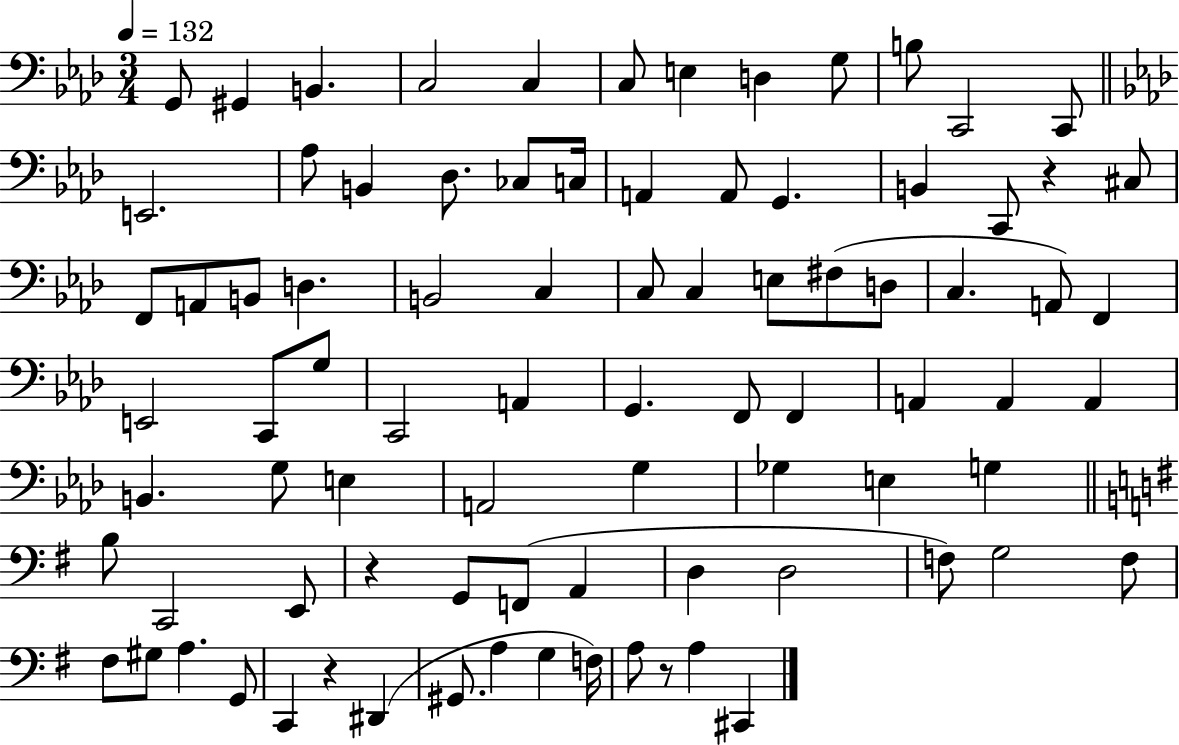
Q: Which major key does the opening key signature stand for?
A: Ab major